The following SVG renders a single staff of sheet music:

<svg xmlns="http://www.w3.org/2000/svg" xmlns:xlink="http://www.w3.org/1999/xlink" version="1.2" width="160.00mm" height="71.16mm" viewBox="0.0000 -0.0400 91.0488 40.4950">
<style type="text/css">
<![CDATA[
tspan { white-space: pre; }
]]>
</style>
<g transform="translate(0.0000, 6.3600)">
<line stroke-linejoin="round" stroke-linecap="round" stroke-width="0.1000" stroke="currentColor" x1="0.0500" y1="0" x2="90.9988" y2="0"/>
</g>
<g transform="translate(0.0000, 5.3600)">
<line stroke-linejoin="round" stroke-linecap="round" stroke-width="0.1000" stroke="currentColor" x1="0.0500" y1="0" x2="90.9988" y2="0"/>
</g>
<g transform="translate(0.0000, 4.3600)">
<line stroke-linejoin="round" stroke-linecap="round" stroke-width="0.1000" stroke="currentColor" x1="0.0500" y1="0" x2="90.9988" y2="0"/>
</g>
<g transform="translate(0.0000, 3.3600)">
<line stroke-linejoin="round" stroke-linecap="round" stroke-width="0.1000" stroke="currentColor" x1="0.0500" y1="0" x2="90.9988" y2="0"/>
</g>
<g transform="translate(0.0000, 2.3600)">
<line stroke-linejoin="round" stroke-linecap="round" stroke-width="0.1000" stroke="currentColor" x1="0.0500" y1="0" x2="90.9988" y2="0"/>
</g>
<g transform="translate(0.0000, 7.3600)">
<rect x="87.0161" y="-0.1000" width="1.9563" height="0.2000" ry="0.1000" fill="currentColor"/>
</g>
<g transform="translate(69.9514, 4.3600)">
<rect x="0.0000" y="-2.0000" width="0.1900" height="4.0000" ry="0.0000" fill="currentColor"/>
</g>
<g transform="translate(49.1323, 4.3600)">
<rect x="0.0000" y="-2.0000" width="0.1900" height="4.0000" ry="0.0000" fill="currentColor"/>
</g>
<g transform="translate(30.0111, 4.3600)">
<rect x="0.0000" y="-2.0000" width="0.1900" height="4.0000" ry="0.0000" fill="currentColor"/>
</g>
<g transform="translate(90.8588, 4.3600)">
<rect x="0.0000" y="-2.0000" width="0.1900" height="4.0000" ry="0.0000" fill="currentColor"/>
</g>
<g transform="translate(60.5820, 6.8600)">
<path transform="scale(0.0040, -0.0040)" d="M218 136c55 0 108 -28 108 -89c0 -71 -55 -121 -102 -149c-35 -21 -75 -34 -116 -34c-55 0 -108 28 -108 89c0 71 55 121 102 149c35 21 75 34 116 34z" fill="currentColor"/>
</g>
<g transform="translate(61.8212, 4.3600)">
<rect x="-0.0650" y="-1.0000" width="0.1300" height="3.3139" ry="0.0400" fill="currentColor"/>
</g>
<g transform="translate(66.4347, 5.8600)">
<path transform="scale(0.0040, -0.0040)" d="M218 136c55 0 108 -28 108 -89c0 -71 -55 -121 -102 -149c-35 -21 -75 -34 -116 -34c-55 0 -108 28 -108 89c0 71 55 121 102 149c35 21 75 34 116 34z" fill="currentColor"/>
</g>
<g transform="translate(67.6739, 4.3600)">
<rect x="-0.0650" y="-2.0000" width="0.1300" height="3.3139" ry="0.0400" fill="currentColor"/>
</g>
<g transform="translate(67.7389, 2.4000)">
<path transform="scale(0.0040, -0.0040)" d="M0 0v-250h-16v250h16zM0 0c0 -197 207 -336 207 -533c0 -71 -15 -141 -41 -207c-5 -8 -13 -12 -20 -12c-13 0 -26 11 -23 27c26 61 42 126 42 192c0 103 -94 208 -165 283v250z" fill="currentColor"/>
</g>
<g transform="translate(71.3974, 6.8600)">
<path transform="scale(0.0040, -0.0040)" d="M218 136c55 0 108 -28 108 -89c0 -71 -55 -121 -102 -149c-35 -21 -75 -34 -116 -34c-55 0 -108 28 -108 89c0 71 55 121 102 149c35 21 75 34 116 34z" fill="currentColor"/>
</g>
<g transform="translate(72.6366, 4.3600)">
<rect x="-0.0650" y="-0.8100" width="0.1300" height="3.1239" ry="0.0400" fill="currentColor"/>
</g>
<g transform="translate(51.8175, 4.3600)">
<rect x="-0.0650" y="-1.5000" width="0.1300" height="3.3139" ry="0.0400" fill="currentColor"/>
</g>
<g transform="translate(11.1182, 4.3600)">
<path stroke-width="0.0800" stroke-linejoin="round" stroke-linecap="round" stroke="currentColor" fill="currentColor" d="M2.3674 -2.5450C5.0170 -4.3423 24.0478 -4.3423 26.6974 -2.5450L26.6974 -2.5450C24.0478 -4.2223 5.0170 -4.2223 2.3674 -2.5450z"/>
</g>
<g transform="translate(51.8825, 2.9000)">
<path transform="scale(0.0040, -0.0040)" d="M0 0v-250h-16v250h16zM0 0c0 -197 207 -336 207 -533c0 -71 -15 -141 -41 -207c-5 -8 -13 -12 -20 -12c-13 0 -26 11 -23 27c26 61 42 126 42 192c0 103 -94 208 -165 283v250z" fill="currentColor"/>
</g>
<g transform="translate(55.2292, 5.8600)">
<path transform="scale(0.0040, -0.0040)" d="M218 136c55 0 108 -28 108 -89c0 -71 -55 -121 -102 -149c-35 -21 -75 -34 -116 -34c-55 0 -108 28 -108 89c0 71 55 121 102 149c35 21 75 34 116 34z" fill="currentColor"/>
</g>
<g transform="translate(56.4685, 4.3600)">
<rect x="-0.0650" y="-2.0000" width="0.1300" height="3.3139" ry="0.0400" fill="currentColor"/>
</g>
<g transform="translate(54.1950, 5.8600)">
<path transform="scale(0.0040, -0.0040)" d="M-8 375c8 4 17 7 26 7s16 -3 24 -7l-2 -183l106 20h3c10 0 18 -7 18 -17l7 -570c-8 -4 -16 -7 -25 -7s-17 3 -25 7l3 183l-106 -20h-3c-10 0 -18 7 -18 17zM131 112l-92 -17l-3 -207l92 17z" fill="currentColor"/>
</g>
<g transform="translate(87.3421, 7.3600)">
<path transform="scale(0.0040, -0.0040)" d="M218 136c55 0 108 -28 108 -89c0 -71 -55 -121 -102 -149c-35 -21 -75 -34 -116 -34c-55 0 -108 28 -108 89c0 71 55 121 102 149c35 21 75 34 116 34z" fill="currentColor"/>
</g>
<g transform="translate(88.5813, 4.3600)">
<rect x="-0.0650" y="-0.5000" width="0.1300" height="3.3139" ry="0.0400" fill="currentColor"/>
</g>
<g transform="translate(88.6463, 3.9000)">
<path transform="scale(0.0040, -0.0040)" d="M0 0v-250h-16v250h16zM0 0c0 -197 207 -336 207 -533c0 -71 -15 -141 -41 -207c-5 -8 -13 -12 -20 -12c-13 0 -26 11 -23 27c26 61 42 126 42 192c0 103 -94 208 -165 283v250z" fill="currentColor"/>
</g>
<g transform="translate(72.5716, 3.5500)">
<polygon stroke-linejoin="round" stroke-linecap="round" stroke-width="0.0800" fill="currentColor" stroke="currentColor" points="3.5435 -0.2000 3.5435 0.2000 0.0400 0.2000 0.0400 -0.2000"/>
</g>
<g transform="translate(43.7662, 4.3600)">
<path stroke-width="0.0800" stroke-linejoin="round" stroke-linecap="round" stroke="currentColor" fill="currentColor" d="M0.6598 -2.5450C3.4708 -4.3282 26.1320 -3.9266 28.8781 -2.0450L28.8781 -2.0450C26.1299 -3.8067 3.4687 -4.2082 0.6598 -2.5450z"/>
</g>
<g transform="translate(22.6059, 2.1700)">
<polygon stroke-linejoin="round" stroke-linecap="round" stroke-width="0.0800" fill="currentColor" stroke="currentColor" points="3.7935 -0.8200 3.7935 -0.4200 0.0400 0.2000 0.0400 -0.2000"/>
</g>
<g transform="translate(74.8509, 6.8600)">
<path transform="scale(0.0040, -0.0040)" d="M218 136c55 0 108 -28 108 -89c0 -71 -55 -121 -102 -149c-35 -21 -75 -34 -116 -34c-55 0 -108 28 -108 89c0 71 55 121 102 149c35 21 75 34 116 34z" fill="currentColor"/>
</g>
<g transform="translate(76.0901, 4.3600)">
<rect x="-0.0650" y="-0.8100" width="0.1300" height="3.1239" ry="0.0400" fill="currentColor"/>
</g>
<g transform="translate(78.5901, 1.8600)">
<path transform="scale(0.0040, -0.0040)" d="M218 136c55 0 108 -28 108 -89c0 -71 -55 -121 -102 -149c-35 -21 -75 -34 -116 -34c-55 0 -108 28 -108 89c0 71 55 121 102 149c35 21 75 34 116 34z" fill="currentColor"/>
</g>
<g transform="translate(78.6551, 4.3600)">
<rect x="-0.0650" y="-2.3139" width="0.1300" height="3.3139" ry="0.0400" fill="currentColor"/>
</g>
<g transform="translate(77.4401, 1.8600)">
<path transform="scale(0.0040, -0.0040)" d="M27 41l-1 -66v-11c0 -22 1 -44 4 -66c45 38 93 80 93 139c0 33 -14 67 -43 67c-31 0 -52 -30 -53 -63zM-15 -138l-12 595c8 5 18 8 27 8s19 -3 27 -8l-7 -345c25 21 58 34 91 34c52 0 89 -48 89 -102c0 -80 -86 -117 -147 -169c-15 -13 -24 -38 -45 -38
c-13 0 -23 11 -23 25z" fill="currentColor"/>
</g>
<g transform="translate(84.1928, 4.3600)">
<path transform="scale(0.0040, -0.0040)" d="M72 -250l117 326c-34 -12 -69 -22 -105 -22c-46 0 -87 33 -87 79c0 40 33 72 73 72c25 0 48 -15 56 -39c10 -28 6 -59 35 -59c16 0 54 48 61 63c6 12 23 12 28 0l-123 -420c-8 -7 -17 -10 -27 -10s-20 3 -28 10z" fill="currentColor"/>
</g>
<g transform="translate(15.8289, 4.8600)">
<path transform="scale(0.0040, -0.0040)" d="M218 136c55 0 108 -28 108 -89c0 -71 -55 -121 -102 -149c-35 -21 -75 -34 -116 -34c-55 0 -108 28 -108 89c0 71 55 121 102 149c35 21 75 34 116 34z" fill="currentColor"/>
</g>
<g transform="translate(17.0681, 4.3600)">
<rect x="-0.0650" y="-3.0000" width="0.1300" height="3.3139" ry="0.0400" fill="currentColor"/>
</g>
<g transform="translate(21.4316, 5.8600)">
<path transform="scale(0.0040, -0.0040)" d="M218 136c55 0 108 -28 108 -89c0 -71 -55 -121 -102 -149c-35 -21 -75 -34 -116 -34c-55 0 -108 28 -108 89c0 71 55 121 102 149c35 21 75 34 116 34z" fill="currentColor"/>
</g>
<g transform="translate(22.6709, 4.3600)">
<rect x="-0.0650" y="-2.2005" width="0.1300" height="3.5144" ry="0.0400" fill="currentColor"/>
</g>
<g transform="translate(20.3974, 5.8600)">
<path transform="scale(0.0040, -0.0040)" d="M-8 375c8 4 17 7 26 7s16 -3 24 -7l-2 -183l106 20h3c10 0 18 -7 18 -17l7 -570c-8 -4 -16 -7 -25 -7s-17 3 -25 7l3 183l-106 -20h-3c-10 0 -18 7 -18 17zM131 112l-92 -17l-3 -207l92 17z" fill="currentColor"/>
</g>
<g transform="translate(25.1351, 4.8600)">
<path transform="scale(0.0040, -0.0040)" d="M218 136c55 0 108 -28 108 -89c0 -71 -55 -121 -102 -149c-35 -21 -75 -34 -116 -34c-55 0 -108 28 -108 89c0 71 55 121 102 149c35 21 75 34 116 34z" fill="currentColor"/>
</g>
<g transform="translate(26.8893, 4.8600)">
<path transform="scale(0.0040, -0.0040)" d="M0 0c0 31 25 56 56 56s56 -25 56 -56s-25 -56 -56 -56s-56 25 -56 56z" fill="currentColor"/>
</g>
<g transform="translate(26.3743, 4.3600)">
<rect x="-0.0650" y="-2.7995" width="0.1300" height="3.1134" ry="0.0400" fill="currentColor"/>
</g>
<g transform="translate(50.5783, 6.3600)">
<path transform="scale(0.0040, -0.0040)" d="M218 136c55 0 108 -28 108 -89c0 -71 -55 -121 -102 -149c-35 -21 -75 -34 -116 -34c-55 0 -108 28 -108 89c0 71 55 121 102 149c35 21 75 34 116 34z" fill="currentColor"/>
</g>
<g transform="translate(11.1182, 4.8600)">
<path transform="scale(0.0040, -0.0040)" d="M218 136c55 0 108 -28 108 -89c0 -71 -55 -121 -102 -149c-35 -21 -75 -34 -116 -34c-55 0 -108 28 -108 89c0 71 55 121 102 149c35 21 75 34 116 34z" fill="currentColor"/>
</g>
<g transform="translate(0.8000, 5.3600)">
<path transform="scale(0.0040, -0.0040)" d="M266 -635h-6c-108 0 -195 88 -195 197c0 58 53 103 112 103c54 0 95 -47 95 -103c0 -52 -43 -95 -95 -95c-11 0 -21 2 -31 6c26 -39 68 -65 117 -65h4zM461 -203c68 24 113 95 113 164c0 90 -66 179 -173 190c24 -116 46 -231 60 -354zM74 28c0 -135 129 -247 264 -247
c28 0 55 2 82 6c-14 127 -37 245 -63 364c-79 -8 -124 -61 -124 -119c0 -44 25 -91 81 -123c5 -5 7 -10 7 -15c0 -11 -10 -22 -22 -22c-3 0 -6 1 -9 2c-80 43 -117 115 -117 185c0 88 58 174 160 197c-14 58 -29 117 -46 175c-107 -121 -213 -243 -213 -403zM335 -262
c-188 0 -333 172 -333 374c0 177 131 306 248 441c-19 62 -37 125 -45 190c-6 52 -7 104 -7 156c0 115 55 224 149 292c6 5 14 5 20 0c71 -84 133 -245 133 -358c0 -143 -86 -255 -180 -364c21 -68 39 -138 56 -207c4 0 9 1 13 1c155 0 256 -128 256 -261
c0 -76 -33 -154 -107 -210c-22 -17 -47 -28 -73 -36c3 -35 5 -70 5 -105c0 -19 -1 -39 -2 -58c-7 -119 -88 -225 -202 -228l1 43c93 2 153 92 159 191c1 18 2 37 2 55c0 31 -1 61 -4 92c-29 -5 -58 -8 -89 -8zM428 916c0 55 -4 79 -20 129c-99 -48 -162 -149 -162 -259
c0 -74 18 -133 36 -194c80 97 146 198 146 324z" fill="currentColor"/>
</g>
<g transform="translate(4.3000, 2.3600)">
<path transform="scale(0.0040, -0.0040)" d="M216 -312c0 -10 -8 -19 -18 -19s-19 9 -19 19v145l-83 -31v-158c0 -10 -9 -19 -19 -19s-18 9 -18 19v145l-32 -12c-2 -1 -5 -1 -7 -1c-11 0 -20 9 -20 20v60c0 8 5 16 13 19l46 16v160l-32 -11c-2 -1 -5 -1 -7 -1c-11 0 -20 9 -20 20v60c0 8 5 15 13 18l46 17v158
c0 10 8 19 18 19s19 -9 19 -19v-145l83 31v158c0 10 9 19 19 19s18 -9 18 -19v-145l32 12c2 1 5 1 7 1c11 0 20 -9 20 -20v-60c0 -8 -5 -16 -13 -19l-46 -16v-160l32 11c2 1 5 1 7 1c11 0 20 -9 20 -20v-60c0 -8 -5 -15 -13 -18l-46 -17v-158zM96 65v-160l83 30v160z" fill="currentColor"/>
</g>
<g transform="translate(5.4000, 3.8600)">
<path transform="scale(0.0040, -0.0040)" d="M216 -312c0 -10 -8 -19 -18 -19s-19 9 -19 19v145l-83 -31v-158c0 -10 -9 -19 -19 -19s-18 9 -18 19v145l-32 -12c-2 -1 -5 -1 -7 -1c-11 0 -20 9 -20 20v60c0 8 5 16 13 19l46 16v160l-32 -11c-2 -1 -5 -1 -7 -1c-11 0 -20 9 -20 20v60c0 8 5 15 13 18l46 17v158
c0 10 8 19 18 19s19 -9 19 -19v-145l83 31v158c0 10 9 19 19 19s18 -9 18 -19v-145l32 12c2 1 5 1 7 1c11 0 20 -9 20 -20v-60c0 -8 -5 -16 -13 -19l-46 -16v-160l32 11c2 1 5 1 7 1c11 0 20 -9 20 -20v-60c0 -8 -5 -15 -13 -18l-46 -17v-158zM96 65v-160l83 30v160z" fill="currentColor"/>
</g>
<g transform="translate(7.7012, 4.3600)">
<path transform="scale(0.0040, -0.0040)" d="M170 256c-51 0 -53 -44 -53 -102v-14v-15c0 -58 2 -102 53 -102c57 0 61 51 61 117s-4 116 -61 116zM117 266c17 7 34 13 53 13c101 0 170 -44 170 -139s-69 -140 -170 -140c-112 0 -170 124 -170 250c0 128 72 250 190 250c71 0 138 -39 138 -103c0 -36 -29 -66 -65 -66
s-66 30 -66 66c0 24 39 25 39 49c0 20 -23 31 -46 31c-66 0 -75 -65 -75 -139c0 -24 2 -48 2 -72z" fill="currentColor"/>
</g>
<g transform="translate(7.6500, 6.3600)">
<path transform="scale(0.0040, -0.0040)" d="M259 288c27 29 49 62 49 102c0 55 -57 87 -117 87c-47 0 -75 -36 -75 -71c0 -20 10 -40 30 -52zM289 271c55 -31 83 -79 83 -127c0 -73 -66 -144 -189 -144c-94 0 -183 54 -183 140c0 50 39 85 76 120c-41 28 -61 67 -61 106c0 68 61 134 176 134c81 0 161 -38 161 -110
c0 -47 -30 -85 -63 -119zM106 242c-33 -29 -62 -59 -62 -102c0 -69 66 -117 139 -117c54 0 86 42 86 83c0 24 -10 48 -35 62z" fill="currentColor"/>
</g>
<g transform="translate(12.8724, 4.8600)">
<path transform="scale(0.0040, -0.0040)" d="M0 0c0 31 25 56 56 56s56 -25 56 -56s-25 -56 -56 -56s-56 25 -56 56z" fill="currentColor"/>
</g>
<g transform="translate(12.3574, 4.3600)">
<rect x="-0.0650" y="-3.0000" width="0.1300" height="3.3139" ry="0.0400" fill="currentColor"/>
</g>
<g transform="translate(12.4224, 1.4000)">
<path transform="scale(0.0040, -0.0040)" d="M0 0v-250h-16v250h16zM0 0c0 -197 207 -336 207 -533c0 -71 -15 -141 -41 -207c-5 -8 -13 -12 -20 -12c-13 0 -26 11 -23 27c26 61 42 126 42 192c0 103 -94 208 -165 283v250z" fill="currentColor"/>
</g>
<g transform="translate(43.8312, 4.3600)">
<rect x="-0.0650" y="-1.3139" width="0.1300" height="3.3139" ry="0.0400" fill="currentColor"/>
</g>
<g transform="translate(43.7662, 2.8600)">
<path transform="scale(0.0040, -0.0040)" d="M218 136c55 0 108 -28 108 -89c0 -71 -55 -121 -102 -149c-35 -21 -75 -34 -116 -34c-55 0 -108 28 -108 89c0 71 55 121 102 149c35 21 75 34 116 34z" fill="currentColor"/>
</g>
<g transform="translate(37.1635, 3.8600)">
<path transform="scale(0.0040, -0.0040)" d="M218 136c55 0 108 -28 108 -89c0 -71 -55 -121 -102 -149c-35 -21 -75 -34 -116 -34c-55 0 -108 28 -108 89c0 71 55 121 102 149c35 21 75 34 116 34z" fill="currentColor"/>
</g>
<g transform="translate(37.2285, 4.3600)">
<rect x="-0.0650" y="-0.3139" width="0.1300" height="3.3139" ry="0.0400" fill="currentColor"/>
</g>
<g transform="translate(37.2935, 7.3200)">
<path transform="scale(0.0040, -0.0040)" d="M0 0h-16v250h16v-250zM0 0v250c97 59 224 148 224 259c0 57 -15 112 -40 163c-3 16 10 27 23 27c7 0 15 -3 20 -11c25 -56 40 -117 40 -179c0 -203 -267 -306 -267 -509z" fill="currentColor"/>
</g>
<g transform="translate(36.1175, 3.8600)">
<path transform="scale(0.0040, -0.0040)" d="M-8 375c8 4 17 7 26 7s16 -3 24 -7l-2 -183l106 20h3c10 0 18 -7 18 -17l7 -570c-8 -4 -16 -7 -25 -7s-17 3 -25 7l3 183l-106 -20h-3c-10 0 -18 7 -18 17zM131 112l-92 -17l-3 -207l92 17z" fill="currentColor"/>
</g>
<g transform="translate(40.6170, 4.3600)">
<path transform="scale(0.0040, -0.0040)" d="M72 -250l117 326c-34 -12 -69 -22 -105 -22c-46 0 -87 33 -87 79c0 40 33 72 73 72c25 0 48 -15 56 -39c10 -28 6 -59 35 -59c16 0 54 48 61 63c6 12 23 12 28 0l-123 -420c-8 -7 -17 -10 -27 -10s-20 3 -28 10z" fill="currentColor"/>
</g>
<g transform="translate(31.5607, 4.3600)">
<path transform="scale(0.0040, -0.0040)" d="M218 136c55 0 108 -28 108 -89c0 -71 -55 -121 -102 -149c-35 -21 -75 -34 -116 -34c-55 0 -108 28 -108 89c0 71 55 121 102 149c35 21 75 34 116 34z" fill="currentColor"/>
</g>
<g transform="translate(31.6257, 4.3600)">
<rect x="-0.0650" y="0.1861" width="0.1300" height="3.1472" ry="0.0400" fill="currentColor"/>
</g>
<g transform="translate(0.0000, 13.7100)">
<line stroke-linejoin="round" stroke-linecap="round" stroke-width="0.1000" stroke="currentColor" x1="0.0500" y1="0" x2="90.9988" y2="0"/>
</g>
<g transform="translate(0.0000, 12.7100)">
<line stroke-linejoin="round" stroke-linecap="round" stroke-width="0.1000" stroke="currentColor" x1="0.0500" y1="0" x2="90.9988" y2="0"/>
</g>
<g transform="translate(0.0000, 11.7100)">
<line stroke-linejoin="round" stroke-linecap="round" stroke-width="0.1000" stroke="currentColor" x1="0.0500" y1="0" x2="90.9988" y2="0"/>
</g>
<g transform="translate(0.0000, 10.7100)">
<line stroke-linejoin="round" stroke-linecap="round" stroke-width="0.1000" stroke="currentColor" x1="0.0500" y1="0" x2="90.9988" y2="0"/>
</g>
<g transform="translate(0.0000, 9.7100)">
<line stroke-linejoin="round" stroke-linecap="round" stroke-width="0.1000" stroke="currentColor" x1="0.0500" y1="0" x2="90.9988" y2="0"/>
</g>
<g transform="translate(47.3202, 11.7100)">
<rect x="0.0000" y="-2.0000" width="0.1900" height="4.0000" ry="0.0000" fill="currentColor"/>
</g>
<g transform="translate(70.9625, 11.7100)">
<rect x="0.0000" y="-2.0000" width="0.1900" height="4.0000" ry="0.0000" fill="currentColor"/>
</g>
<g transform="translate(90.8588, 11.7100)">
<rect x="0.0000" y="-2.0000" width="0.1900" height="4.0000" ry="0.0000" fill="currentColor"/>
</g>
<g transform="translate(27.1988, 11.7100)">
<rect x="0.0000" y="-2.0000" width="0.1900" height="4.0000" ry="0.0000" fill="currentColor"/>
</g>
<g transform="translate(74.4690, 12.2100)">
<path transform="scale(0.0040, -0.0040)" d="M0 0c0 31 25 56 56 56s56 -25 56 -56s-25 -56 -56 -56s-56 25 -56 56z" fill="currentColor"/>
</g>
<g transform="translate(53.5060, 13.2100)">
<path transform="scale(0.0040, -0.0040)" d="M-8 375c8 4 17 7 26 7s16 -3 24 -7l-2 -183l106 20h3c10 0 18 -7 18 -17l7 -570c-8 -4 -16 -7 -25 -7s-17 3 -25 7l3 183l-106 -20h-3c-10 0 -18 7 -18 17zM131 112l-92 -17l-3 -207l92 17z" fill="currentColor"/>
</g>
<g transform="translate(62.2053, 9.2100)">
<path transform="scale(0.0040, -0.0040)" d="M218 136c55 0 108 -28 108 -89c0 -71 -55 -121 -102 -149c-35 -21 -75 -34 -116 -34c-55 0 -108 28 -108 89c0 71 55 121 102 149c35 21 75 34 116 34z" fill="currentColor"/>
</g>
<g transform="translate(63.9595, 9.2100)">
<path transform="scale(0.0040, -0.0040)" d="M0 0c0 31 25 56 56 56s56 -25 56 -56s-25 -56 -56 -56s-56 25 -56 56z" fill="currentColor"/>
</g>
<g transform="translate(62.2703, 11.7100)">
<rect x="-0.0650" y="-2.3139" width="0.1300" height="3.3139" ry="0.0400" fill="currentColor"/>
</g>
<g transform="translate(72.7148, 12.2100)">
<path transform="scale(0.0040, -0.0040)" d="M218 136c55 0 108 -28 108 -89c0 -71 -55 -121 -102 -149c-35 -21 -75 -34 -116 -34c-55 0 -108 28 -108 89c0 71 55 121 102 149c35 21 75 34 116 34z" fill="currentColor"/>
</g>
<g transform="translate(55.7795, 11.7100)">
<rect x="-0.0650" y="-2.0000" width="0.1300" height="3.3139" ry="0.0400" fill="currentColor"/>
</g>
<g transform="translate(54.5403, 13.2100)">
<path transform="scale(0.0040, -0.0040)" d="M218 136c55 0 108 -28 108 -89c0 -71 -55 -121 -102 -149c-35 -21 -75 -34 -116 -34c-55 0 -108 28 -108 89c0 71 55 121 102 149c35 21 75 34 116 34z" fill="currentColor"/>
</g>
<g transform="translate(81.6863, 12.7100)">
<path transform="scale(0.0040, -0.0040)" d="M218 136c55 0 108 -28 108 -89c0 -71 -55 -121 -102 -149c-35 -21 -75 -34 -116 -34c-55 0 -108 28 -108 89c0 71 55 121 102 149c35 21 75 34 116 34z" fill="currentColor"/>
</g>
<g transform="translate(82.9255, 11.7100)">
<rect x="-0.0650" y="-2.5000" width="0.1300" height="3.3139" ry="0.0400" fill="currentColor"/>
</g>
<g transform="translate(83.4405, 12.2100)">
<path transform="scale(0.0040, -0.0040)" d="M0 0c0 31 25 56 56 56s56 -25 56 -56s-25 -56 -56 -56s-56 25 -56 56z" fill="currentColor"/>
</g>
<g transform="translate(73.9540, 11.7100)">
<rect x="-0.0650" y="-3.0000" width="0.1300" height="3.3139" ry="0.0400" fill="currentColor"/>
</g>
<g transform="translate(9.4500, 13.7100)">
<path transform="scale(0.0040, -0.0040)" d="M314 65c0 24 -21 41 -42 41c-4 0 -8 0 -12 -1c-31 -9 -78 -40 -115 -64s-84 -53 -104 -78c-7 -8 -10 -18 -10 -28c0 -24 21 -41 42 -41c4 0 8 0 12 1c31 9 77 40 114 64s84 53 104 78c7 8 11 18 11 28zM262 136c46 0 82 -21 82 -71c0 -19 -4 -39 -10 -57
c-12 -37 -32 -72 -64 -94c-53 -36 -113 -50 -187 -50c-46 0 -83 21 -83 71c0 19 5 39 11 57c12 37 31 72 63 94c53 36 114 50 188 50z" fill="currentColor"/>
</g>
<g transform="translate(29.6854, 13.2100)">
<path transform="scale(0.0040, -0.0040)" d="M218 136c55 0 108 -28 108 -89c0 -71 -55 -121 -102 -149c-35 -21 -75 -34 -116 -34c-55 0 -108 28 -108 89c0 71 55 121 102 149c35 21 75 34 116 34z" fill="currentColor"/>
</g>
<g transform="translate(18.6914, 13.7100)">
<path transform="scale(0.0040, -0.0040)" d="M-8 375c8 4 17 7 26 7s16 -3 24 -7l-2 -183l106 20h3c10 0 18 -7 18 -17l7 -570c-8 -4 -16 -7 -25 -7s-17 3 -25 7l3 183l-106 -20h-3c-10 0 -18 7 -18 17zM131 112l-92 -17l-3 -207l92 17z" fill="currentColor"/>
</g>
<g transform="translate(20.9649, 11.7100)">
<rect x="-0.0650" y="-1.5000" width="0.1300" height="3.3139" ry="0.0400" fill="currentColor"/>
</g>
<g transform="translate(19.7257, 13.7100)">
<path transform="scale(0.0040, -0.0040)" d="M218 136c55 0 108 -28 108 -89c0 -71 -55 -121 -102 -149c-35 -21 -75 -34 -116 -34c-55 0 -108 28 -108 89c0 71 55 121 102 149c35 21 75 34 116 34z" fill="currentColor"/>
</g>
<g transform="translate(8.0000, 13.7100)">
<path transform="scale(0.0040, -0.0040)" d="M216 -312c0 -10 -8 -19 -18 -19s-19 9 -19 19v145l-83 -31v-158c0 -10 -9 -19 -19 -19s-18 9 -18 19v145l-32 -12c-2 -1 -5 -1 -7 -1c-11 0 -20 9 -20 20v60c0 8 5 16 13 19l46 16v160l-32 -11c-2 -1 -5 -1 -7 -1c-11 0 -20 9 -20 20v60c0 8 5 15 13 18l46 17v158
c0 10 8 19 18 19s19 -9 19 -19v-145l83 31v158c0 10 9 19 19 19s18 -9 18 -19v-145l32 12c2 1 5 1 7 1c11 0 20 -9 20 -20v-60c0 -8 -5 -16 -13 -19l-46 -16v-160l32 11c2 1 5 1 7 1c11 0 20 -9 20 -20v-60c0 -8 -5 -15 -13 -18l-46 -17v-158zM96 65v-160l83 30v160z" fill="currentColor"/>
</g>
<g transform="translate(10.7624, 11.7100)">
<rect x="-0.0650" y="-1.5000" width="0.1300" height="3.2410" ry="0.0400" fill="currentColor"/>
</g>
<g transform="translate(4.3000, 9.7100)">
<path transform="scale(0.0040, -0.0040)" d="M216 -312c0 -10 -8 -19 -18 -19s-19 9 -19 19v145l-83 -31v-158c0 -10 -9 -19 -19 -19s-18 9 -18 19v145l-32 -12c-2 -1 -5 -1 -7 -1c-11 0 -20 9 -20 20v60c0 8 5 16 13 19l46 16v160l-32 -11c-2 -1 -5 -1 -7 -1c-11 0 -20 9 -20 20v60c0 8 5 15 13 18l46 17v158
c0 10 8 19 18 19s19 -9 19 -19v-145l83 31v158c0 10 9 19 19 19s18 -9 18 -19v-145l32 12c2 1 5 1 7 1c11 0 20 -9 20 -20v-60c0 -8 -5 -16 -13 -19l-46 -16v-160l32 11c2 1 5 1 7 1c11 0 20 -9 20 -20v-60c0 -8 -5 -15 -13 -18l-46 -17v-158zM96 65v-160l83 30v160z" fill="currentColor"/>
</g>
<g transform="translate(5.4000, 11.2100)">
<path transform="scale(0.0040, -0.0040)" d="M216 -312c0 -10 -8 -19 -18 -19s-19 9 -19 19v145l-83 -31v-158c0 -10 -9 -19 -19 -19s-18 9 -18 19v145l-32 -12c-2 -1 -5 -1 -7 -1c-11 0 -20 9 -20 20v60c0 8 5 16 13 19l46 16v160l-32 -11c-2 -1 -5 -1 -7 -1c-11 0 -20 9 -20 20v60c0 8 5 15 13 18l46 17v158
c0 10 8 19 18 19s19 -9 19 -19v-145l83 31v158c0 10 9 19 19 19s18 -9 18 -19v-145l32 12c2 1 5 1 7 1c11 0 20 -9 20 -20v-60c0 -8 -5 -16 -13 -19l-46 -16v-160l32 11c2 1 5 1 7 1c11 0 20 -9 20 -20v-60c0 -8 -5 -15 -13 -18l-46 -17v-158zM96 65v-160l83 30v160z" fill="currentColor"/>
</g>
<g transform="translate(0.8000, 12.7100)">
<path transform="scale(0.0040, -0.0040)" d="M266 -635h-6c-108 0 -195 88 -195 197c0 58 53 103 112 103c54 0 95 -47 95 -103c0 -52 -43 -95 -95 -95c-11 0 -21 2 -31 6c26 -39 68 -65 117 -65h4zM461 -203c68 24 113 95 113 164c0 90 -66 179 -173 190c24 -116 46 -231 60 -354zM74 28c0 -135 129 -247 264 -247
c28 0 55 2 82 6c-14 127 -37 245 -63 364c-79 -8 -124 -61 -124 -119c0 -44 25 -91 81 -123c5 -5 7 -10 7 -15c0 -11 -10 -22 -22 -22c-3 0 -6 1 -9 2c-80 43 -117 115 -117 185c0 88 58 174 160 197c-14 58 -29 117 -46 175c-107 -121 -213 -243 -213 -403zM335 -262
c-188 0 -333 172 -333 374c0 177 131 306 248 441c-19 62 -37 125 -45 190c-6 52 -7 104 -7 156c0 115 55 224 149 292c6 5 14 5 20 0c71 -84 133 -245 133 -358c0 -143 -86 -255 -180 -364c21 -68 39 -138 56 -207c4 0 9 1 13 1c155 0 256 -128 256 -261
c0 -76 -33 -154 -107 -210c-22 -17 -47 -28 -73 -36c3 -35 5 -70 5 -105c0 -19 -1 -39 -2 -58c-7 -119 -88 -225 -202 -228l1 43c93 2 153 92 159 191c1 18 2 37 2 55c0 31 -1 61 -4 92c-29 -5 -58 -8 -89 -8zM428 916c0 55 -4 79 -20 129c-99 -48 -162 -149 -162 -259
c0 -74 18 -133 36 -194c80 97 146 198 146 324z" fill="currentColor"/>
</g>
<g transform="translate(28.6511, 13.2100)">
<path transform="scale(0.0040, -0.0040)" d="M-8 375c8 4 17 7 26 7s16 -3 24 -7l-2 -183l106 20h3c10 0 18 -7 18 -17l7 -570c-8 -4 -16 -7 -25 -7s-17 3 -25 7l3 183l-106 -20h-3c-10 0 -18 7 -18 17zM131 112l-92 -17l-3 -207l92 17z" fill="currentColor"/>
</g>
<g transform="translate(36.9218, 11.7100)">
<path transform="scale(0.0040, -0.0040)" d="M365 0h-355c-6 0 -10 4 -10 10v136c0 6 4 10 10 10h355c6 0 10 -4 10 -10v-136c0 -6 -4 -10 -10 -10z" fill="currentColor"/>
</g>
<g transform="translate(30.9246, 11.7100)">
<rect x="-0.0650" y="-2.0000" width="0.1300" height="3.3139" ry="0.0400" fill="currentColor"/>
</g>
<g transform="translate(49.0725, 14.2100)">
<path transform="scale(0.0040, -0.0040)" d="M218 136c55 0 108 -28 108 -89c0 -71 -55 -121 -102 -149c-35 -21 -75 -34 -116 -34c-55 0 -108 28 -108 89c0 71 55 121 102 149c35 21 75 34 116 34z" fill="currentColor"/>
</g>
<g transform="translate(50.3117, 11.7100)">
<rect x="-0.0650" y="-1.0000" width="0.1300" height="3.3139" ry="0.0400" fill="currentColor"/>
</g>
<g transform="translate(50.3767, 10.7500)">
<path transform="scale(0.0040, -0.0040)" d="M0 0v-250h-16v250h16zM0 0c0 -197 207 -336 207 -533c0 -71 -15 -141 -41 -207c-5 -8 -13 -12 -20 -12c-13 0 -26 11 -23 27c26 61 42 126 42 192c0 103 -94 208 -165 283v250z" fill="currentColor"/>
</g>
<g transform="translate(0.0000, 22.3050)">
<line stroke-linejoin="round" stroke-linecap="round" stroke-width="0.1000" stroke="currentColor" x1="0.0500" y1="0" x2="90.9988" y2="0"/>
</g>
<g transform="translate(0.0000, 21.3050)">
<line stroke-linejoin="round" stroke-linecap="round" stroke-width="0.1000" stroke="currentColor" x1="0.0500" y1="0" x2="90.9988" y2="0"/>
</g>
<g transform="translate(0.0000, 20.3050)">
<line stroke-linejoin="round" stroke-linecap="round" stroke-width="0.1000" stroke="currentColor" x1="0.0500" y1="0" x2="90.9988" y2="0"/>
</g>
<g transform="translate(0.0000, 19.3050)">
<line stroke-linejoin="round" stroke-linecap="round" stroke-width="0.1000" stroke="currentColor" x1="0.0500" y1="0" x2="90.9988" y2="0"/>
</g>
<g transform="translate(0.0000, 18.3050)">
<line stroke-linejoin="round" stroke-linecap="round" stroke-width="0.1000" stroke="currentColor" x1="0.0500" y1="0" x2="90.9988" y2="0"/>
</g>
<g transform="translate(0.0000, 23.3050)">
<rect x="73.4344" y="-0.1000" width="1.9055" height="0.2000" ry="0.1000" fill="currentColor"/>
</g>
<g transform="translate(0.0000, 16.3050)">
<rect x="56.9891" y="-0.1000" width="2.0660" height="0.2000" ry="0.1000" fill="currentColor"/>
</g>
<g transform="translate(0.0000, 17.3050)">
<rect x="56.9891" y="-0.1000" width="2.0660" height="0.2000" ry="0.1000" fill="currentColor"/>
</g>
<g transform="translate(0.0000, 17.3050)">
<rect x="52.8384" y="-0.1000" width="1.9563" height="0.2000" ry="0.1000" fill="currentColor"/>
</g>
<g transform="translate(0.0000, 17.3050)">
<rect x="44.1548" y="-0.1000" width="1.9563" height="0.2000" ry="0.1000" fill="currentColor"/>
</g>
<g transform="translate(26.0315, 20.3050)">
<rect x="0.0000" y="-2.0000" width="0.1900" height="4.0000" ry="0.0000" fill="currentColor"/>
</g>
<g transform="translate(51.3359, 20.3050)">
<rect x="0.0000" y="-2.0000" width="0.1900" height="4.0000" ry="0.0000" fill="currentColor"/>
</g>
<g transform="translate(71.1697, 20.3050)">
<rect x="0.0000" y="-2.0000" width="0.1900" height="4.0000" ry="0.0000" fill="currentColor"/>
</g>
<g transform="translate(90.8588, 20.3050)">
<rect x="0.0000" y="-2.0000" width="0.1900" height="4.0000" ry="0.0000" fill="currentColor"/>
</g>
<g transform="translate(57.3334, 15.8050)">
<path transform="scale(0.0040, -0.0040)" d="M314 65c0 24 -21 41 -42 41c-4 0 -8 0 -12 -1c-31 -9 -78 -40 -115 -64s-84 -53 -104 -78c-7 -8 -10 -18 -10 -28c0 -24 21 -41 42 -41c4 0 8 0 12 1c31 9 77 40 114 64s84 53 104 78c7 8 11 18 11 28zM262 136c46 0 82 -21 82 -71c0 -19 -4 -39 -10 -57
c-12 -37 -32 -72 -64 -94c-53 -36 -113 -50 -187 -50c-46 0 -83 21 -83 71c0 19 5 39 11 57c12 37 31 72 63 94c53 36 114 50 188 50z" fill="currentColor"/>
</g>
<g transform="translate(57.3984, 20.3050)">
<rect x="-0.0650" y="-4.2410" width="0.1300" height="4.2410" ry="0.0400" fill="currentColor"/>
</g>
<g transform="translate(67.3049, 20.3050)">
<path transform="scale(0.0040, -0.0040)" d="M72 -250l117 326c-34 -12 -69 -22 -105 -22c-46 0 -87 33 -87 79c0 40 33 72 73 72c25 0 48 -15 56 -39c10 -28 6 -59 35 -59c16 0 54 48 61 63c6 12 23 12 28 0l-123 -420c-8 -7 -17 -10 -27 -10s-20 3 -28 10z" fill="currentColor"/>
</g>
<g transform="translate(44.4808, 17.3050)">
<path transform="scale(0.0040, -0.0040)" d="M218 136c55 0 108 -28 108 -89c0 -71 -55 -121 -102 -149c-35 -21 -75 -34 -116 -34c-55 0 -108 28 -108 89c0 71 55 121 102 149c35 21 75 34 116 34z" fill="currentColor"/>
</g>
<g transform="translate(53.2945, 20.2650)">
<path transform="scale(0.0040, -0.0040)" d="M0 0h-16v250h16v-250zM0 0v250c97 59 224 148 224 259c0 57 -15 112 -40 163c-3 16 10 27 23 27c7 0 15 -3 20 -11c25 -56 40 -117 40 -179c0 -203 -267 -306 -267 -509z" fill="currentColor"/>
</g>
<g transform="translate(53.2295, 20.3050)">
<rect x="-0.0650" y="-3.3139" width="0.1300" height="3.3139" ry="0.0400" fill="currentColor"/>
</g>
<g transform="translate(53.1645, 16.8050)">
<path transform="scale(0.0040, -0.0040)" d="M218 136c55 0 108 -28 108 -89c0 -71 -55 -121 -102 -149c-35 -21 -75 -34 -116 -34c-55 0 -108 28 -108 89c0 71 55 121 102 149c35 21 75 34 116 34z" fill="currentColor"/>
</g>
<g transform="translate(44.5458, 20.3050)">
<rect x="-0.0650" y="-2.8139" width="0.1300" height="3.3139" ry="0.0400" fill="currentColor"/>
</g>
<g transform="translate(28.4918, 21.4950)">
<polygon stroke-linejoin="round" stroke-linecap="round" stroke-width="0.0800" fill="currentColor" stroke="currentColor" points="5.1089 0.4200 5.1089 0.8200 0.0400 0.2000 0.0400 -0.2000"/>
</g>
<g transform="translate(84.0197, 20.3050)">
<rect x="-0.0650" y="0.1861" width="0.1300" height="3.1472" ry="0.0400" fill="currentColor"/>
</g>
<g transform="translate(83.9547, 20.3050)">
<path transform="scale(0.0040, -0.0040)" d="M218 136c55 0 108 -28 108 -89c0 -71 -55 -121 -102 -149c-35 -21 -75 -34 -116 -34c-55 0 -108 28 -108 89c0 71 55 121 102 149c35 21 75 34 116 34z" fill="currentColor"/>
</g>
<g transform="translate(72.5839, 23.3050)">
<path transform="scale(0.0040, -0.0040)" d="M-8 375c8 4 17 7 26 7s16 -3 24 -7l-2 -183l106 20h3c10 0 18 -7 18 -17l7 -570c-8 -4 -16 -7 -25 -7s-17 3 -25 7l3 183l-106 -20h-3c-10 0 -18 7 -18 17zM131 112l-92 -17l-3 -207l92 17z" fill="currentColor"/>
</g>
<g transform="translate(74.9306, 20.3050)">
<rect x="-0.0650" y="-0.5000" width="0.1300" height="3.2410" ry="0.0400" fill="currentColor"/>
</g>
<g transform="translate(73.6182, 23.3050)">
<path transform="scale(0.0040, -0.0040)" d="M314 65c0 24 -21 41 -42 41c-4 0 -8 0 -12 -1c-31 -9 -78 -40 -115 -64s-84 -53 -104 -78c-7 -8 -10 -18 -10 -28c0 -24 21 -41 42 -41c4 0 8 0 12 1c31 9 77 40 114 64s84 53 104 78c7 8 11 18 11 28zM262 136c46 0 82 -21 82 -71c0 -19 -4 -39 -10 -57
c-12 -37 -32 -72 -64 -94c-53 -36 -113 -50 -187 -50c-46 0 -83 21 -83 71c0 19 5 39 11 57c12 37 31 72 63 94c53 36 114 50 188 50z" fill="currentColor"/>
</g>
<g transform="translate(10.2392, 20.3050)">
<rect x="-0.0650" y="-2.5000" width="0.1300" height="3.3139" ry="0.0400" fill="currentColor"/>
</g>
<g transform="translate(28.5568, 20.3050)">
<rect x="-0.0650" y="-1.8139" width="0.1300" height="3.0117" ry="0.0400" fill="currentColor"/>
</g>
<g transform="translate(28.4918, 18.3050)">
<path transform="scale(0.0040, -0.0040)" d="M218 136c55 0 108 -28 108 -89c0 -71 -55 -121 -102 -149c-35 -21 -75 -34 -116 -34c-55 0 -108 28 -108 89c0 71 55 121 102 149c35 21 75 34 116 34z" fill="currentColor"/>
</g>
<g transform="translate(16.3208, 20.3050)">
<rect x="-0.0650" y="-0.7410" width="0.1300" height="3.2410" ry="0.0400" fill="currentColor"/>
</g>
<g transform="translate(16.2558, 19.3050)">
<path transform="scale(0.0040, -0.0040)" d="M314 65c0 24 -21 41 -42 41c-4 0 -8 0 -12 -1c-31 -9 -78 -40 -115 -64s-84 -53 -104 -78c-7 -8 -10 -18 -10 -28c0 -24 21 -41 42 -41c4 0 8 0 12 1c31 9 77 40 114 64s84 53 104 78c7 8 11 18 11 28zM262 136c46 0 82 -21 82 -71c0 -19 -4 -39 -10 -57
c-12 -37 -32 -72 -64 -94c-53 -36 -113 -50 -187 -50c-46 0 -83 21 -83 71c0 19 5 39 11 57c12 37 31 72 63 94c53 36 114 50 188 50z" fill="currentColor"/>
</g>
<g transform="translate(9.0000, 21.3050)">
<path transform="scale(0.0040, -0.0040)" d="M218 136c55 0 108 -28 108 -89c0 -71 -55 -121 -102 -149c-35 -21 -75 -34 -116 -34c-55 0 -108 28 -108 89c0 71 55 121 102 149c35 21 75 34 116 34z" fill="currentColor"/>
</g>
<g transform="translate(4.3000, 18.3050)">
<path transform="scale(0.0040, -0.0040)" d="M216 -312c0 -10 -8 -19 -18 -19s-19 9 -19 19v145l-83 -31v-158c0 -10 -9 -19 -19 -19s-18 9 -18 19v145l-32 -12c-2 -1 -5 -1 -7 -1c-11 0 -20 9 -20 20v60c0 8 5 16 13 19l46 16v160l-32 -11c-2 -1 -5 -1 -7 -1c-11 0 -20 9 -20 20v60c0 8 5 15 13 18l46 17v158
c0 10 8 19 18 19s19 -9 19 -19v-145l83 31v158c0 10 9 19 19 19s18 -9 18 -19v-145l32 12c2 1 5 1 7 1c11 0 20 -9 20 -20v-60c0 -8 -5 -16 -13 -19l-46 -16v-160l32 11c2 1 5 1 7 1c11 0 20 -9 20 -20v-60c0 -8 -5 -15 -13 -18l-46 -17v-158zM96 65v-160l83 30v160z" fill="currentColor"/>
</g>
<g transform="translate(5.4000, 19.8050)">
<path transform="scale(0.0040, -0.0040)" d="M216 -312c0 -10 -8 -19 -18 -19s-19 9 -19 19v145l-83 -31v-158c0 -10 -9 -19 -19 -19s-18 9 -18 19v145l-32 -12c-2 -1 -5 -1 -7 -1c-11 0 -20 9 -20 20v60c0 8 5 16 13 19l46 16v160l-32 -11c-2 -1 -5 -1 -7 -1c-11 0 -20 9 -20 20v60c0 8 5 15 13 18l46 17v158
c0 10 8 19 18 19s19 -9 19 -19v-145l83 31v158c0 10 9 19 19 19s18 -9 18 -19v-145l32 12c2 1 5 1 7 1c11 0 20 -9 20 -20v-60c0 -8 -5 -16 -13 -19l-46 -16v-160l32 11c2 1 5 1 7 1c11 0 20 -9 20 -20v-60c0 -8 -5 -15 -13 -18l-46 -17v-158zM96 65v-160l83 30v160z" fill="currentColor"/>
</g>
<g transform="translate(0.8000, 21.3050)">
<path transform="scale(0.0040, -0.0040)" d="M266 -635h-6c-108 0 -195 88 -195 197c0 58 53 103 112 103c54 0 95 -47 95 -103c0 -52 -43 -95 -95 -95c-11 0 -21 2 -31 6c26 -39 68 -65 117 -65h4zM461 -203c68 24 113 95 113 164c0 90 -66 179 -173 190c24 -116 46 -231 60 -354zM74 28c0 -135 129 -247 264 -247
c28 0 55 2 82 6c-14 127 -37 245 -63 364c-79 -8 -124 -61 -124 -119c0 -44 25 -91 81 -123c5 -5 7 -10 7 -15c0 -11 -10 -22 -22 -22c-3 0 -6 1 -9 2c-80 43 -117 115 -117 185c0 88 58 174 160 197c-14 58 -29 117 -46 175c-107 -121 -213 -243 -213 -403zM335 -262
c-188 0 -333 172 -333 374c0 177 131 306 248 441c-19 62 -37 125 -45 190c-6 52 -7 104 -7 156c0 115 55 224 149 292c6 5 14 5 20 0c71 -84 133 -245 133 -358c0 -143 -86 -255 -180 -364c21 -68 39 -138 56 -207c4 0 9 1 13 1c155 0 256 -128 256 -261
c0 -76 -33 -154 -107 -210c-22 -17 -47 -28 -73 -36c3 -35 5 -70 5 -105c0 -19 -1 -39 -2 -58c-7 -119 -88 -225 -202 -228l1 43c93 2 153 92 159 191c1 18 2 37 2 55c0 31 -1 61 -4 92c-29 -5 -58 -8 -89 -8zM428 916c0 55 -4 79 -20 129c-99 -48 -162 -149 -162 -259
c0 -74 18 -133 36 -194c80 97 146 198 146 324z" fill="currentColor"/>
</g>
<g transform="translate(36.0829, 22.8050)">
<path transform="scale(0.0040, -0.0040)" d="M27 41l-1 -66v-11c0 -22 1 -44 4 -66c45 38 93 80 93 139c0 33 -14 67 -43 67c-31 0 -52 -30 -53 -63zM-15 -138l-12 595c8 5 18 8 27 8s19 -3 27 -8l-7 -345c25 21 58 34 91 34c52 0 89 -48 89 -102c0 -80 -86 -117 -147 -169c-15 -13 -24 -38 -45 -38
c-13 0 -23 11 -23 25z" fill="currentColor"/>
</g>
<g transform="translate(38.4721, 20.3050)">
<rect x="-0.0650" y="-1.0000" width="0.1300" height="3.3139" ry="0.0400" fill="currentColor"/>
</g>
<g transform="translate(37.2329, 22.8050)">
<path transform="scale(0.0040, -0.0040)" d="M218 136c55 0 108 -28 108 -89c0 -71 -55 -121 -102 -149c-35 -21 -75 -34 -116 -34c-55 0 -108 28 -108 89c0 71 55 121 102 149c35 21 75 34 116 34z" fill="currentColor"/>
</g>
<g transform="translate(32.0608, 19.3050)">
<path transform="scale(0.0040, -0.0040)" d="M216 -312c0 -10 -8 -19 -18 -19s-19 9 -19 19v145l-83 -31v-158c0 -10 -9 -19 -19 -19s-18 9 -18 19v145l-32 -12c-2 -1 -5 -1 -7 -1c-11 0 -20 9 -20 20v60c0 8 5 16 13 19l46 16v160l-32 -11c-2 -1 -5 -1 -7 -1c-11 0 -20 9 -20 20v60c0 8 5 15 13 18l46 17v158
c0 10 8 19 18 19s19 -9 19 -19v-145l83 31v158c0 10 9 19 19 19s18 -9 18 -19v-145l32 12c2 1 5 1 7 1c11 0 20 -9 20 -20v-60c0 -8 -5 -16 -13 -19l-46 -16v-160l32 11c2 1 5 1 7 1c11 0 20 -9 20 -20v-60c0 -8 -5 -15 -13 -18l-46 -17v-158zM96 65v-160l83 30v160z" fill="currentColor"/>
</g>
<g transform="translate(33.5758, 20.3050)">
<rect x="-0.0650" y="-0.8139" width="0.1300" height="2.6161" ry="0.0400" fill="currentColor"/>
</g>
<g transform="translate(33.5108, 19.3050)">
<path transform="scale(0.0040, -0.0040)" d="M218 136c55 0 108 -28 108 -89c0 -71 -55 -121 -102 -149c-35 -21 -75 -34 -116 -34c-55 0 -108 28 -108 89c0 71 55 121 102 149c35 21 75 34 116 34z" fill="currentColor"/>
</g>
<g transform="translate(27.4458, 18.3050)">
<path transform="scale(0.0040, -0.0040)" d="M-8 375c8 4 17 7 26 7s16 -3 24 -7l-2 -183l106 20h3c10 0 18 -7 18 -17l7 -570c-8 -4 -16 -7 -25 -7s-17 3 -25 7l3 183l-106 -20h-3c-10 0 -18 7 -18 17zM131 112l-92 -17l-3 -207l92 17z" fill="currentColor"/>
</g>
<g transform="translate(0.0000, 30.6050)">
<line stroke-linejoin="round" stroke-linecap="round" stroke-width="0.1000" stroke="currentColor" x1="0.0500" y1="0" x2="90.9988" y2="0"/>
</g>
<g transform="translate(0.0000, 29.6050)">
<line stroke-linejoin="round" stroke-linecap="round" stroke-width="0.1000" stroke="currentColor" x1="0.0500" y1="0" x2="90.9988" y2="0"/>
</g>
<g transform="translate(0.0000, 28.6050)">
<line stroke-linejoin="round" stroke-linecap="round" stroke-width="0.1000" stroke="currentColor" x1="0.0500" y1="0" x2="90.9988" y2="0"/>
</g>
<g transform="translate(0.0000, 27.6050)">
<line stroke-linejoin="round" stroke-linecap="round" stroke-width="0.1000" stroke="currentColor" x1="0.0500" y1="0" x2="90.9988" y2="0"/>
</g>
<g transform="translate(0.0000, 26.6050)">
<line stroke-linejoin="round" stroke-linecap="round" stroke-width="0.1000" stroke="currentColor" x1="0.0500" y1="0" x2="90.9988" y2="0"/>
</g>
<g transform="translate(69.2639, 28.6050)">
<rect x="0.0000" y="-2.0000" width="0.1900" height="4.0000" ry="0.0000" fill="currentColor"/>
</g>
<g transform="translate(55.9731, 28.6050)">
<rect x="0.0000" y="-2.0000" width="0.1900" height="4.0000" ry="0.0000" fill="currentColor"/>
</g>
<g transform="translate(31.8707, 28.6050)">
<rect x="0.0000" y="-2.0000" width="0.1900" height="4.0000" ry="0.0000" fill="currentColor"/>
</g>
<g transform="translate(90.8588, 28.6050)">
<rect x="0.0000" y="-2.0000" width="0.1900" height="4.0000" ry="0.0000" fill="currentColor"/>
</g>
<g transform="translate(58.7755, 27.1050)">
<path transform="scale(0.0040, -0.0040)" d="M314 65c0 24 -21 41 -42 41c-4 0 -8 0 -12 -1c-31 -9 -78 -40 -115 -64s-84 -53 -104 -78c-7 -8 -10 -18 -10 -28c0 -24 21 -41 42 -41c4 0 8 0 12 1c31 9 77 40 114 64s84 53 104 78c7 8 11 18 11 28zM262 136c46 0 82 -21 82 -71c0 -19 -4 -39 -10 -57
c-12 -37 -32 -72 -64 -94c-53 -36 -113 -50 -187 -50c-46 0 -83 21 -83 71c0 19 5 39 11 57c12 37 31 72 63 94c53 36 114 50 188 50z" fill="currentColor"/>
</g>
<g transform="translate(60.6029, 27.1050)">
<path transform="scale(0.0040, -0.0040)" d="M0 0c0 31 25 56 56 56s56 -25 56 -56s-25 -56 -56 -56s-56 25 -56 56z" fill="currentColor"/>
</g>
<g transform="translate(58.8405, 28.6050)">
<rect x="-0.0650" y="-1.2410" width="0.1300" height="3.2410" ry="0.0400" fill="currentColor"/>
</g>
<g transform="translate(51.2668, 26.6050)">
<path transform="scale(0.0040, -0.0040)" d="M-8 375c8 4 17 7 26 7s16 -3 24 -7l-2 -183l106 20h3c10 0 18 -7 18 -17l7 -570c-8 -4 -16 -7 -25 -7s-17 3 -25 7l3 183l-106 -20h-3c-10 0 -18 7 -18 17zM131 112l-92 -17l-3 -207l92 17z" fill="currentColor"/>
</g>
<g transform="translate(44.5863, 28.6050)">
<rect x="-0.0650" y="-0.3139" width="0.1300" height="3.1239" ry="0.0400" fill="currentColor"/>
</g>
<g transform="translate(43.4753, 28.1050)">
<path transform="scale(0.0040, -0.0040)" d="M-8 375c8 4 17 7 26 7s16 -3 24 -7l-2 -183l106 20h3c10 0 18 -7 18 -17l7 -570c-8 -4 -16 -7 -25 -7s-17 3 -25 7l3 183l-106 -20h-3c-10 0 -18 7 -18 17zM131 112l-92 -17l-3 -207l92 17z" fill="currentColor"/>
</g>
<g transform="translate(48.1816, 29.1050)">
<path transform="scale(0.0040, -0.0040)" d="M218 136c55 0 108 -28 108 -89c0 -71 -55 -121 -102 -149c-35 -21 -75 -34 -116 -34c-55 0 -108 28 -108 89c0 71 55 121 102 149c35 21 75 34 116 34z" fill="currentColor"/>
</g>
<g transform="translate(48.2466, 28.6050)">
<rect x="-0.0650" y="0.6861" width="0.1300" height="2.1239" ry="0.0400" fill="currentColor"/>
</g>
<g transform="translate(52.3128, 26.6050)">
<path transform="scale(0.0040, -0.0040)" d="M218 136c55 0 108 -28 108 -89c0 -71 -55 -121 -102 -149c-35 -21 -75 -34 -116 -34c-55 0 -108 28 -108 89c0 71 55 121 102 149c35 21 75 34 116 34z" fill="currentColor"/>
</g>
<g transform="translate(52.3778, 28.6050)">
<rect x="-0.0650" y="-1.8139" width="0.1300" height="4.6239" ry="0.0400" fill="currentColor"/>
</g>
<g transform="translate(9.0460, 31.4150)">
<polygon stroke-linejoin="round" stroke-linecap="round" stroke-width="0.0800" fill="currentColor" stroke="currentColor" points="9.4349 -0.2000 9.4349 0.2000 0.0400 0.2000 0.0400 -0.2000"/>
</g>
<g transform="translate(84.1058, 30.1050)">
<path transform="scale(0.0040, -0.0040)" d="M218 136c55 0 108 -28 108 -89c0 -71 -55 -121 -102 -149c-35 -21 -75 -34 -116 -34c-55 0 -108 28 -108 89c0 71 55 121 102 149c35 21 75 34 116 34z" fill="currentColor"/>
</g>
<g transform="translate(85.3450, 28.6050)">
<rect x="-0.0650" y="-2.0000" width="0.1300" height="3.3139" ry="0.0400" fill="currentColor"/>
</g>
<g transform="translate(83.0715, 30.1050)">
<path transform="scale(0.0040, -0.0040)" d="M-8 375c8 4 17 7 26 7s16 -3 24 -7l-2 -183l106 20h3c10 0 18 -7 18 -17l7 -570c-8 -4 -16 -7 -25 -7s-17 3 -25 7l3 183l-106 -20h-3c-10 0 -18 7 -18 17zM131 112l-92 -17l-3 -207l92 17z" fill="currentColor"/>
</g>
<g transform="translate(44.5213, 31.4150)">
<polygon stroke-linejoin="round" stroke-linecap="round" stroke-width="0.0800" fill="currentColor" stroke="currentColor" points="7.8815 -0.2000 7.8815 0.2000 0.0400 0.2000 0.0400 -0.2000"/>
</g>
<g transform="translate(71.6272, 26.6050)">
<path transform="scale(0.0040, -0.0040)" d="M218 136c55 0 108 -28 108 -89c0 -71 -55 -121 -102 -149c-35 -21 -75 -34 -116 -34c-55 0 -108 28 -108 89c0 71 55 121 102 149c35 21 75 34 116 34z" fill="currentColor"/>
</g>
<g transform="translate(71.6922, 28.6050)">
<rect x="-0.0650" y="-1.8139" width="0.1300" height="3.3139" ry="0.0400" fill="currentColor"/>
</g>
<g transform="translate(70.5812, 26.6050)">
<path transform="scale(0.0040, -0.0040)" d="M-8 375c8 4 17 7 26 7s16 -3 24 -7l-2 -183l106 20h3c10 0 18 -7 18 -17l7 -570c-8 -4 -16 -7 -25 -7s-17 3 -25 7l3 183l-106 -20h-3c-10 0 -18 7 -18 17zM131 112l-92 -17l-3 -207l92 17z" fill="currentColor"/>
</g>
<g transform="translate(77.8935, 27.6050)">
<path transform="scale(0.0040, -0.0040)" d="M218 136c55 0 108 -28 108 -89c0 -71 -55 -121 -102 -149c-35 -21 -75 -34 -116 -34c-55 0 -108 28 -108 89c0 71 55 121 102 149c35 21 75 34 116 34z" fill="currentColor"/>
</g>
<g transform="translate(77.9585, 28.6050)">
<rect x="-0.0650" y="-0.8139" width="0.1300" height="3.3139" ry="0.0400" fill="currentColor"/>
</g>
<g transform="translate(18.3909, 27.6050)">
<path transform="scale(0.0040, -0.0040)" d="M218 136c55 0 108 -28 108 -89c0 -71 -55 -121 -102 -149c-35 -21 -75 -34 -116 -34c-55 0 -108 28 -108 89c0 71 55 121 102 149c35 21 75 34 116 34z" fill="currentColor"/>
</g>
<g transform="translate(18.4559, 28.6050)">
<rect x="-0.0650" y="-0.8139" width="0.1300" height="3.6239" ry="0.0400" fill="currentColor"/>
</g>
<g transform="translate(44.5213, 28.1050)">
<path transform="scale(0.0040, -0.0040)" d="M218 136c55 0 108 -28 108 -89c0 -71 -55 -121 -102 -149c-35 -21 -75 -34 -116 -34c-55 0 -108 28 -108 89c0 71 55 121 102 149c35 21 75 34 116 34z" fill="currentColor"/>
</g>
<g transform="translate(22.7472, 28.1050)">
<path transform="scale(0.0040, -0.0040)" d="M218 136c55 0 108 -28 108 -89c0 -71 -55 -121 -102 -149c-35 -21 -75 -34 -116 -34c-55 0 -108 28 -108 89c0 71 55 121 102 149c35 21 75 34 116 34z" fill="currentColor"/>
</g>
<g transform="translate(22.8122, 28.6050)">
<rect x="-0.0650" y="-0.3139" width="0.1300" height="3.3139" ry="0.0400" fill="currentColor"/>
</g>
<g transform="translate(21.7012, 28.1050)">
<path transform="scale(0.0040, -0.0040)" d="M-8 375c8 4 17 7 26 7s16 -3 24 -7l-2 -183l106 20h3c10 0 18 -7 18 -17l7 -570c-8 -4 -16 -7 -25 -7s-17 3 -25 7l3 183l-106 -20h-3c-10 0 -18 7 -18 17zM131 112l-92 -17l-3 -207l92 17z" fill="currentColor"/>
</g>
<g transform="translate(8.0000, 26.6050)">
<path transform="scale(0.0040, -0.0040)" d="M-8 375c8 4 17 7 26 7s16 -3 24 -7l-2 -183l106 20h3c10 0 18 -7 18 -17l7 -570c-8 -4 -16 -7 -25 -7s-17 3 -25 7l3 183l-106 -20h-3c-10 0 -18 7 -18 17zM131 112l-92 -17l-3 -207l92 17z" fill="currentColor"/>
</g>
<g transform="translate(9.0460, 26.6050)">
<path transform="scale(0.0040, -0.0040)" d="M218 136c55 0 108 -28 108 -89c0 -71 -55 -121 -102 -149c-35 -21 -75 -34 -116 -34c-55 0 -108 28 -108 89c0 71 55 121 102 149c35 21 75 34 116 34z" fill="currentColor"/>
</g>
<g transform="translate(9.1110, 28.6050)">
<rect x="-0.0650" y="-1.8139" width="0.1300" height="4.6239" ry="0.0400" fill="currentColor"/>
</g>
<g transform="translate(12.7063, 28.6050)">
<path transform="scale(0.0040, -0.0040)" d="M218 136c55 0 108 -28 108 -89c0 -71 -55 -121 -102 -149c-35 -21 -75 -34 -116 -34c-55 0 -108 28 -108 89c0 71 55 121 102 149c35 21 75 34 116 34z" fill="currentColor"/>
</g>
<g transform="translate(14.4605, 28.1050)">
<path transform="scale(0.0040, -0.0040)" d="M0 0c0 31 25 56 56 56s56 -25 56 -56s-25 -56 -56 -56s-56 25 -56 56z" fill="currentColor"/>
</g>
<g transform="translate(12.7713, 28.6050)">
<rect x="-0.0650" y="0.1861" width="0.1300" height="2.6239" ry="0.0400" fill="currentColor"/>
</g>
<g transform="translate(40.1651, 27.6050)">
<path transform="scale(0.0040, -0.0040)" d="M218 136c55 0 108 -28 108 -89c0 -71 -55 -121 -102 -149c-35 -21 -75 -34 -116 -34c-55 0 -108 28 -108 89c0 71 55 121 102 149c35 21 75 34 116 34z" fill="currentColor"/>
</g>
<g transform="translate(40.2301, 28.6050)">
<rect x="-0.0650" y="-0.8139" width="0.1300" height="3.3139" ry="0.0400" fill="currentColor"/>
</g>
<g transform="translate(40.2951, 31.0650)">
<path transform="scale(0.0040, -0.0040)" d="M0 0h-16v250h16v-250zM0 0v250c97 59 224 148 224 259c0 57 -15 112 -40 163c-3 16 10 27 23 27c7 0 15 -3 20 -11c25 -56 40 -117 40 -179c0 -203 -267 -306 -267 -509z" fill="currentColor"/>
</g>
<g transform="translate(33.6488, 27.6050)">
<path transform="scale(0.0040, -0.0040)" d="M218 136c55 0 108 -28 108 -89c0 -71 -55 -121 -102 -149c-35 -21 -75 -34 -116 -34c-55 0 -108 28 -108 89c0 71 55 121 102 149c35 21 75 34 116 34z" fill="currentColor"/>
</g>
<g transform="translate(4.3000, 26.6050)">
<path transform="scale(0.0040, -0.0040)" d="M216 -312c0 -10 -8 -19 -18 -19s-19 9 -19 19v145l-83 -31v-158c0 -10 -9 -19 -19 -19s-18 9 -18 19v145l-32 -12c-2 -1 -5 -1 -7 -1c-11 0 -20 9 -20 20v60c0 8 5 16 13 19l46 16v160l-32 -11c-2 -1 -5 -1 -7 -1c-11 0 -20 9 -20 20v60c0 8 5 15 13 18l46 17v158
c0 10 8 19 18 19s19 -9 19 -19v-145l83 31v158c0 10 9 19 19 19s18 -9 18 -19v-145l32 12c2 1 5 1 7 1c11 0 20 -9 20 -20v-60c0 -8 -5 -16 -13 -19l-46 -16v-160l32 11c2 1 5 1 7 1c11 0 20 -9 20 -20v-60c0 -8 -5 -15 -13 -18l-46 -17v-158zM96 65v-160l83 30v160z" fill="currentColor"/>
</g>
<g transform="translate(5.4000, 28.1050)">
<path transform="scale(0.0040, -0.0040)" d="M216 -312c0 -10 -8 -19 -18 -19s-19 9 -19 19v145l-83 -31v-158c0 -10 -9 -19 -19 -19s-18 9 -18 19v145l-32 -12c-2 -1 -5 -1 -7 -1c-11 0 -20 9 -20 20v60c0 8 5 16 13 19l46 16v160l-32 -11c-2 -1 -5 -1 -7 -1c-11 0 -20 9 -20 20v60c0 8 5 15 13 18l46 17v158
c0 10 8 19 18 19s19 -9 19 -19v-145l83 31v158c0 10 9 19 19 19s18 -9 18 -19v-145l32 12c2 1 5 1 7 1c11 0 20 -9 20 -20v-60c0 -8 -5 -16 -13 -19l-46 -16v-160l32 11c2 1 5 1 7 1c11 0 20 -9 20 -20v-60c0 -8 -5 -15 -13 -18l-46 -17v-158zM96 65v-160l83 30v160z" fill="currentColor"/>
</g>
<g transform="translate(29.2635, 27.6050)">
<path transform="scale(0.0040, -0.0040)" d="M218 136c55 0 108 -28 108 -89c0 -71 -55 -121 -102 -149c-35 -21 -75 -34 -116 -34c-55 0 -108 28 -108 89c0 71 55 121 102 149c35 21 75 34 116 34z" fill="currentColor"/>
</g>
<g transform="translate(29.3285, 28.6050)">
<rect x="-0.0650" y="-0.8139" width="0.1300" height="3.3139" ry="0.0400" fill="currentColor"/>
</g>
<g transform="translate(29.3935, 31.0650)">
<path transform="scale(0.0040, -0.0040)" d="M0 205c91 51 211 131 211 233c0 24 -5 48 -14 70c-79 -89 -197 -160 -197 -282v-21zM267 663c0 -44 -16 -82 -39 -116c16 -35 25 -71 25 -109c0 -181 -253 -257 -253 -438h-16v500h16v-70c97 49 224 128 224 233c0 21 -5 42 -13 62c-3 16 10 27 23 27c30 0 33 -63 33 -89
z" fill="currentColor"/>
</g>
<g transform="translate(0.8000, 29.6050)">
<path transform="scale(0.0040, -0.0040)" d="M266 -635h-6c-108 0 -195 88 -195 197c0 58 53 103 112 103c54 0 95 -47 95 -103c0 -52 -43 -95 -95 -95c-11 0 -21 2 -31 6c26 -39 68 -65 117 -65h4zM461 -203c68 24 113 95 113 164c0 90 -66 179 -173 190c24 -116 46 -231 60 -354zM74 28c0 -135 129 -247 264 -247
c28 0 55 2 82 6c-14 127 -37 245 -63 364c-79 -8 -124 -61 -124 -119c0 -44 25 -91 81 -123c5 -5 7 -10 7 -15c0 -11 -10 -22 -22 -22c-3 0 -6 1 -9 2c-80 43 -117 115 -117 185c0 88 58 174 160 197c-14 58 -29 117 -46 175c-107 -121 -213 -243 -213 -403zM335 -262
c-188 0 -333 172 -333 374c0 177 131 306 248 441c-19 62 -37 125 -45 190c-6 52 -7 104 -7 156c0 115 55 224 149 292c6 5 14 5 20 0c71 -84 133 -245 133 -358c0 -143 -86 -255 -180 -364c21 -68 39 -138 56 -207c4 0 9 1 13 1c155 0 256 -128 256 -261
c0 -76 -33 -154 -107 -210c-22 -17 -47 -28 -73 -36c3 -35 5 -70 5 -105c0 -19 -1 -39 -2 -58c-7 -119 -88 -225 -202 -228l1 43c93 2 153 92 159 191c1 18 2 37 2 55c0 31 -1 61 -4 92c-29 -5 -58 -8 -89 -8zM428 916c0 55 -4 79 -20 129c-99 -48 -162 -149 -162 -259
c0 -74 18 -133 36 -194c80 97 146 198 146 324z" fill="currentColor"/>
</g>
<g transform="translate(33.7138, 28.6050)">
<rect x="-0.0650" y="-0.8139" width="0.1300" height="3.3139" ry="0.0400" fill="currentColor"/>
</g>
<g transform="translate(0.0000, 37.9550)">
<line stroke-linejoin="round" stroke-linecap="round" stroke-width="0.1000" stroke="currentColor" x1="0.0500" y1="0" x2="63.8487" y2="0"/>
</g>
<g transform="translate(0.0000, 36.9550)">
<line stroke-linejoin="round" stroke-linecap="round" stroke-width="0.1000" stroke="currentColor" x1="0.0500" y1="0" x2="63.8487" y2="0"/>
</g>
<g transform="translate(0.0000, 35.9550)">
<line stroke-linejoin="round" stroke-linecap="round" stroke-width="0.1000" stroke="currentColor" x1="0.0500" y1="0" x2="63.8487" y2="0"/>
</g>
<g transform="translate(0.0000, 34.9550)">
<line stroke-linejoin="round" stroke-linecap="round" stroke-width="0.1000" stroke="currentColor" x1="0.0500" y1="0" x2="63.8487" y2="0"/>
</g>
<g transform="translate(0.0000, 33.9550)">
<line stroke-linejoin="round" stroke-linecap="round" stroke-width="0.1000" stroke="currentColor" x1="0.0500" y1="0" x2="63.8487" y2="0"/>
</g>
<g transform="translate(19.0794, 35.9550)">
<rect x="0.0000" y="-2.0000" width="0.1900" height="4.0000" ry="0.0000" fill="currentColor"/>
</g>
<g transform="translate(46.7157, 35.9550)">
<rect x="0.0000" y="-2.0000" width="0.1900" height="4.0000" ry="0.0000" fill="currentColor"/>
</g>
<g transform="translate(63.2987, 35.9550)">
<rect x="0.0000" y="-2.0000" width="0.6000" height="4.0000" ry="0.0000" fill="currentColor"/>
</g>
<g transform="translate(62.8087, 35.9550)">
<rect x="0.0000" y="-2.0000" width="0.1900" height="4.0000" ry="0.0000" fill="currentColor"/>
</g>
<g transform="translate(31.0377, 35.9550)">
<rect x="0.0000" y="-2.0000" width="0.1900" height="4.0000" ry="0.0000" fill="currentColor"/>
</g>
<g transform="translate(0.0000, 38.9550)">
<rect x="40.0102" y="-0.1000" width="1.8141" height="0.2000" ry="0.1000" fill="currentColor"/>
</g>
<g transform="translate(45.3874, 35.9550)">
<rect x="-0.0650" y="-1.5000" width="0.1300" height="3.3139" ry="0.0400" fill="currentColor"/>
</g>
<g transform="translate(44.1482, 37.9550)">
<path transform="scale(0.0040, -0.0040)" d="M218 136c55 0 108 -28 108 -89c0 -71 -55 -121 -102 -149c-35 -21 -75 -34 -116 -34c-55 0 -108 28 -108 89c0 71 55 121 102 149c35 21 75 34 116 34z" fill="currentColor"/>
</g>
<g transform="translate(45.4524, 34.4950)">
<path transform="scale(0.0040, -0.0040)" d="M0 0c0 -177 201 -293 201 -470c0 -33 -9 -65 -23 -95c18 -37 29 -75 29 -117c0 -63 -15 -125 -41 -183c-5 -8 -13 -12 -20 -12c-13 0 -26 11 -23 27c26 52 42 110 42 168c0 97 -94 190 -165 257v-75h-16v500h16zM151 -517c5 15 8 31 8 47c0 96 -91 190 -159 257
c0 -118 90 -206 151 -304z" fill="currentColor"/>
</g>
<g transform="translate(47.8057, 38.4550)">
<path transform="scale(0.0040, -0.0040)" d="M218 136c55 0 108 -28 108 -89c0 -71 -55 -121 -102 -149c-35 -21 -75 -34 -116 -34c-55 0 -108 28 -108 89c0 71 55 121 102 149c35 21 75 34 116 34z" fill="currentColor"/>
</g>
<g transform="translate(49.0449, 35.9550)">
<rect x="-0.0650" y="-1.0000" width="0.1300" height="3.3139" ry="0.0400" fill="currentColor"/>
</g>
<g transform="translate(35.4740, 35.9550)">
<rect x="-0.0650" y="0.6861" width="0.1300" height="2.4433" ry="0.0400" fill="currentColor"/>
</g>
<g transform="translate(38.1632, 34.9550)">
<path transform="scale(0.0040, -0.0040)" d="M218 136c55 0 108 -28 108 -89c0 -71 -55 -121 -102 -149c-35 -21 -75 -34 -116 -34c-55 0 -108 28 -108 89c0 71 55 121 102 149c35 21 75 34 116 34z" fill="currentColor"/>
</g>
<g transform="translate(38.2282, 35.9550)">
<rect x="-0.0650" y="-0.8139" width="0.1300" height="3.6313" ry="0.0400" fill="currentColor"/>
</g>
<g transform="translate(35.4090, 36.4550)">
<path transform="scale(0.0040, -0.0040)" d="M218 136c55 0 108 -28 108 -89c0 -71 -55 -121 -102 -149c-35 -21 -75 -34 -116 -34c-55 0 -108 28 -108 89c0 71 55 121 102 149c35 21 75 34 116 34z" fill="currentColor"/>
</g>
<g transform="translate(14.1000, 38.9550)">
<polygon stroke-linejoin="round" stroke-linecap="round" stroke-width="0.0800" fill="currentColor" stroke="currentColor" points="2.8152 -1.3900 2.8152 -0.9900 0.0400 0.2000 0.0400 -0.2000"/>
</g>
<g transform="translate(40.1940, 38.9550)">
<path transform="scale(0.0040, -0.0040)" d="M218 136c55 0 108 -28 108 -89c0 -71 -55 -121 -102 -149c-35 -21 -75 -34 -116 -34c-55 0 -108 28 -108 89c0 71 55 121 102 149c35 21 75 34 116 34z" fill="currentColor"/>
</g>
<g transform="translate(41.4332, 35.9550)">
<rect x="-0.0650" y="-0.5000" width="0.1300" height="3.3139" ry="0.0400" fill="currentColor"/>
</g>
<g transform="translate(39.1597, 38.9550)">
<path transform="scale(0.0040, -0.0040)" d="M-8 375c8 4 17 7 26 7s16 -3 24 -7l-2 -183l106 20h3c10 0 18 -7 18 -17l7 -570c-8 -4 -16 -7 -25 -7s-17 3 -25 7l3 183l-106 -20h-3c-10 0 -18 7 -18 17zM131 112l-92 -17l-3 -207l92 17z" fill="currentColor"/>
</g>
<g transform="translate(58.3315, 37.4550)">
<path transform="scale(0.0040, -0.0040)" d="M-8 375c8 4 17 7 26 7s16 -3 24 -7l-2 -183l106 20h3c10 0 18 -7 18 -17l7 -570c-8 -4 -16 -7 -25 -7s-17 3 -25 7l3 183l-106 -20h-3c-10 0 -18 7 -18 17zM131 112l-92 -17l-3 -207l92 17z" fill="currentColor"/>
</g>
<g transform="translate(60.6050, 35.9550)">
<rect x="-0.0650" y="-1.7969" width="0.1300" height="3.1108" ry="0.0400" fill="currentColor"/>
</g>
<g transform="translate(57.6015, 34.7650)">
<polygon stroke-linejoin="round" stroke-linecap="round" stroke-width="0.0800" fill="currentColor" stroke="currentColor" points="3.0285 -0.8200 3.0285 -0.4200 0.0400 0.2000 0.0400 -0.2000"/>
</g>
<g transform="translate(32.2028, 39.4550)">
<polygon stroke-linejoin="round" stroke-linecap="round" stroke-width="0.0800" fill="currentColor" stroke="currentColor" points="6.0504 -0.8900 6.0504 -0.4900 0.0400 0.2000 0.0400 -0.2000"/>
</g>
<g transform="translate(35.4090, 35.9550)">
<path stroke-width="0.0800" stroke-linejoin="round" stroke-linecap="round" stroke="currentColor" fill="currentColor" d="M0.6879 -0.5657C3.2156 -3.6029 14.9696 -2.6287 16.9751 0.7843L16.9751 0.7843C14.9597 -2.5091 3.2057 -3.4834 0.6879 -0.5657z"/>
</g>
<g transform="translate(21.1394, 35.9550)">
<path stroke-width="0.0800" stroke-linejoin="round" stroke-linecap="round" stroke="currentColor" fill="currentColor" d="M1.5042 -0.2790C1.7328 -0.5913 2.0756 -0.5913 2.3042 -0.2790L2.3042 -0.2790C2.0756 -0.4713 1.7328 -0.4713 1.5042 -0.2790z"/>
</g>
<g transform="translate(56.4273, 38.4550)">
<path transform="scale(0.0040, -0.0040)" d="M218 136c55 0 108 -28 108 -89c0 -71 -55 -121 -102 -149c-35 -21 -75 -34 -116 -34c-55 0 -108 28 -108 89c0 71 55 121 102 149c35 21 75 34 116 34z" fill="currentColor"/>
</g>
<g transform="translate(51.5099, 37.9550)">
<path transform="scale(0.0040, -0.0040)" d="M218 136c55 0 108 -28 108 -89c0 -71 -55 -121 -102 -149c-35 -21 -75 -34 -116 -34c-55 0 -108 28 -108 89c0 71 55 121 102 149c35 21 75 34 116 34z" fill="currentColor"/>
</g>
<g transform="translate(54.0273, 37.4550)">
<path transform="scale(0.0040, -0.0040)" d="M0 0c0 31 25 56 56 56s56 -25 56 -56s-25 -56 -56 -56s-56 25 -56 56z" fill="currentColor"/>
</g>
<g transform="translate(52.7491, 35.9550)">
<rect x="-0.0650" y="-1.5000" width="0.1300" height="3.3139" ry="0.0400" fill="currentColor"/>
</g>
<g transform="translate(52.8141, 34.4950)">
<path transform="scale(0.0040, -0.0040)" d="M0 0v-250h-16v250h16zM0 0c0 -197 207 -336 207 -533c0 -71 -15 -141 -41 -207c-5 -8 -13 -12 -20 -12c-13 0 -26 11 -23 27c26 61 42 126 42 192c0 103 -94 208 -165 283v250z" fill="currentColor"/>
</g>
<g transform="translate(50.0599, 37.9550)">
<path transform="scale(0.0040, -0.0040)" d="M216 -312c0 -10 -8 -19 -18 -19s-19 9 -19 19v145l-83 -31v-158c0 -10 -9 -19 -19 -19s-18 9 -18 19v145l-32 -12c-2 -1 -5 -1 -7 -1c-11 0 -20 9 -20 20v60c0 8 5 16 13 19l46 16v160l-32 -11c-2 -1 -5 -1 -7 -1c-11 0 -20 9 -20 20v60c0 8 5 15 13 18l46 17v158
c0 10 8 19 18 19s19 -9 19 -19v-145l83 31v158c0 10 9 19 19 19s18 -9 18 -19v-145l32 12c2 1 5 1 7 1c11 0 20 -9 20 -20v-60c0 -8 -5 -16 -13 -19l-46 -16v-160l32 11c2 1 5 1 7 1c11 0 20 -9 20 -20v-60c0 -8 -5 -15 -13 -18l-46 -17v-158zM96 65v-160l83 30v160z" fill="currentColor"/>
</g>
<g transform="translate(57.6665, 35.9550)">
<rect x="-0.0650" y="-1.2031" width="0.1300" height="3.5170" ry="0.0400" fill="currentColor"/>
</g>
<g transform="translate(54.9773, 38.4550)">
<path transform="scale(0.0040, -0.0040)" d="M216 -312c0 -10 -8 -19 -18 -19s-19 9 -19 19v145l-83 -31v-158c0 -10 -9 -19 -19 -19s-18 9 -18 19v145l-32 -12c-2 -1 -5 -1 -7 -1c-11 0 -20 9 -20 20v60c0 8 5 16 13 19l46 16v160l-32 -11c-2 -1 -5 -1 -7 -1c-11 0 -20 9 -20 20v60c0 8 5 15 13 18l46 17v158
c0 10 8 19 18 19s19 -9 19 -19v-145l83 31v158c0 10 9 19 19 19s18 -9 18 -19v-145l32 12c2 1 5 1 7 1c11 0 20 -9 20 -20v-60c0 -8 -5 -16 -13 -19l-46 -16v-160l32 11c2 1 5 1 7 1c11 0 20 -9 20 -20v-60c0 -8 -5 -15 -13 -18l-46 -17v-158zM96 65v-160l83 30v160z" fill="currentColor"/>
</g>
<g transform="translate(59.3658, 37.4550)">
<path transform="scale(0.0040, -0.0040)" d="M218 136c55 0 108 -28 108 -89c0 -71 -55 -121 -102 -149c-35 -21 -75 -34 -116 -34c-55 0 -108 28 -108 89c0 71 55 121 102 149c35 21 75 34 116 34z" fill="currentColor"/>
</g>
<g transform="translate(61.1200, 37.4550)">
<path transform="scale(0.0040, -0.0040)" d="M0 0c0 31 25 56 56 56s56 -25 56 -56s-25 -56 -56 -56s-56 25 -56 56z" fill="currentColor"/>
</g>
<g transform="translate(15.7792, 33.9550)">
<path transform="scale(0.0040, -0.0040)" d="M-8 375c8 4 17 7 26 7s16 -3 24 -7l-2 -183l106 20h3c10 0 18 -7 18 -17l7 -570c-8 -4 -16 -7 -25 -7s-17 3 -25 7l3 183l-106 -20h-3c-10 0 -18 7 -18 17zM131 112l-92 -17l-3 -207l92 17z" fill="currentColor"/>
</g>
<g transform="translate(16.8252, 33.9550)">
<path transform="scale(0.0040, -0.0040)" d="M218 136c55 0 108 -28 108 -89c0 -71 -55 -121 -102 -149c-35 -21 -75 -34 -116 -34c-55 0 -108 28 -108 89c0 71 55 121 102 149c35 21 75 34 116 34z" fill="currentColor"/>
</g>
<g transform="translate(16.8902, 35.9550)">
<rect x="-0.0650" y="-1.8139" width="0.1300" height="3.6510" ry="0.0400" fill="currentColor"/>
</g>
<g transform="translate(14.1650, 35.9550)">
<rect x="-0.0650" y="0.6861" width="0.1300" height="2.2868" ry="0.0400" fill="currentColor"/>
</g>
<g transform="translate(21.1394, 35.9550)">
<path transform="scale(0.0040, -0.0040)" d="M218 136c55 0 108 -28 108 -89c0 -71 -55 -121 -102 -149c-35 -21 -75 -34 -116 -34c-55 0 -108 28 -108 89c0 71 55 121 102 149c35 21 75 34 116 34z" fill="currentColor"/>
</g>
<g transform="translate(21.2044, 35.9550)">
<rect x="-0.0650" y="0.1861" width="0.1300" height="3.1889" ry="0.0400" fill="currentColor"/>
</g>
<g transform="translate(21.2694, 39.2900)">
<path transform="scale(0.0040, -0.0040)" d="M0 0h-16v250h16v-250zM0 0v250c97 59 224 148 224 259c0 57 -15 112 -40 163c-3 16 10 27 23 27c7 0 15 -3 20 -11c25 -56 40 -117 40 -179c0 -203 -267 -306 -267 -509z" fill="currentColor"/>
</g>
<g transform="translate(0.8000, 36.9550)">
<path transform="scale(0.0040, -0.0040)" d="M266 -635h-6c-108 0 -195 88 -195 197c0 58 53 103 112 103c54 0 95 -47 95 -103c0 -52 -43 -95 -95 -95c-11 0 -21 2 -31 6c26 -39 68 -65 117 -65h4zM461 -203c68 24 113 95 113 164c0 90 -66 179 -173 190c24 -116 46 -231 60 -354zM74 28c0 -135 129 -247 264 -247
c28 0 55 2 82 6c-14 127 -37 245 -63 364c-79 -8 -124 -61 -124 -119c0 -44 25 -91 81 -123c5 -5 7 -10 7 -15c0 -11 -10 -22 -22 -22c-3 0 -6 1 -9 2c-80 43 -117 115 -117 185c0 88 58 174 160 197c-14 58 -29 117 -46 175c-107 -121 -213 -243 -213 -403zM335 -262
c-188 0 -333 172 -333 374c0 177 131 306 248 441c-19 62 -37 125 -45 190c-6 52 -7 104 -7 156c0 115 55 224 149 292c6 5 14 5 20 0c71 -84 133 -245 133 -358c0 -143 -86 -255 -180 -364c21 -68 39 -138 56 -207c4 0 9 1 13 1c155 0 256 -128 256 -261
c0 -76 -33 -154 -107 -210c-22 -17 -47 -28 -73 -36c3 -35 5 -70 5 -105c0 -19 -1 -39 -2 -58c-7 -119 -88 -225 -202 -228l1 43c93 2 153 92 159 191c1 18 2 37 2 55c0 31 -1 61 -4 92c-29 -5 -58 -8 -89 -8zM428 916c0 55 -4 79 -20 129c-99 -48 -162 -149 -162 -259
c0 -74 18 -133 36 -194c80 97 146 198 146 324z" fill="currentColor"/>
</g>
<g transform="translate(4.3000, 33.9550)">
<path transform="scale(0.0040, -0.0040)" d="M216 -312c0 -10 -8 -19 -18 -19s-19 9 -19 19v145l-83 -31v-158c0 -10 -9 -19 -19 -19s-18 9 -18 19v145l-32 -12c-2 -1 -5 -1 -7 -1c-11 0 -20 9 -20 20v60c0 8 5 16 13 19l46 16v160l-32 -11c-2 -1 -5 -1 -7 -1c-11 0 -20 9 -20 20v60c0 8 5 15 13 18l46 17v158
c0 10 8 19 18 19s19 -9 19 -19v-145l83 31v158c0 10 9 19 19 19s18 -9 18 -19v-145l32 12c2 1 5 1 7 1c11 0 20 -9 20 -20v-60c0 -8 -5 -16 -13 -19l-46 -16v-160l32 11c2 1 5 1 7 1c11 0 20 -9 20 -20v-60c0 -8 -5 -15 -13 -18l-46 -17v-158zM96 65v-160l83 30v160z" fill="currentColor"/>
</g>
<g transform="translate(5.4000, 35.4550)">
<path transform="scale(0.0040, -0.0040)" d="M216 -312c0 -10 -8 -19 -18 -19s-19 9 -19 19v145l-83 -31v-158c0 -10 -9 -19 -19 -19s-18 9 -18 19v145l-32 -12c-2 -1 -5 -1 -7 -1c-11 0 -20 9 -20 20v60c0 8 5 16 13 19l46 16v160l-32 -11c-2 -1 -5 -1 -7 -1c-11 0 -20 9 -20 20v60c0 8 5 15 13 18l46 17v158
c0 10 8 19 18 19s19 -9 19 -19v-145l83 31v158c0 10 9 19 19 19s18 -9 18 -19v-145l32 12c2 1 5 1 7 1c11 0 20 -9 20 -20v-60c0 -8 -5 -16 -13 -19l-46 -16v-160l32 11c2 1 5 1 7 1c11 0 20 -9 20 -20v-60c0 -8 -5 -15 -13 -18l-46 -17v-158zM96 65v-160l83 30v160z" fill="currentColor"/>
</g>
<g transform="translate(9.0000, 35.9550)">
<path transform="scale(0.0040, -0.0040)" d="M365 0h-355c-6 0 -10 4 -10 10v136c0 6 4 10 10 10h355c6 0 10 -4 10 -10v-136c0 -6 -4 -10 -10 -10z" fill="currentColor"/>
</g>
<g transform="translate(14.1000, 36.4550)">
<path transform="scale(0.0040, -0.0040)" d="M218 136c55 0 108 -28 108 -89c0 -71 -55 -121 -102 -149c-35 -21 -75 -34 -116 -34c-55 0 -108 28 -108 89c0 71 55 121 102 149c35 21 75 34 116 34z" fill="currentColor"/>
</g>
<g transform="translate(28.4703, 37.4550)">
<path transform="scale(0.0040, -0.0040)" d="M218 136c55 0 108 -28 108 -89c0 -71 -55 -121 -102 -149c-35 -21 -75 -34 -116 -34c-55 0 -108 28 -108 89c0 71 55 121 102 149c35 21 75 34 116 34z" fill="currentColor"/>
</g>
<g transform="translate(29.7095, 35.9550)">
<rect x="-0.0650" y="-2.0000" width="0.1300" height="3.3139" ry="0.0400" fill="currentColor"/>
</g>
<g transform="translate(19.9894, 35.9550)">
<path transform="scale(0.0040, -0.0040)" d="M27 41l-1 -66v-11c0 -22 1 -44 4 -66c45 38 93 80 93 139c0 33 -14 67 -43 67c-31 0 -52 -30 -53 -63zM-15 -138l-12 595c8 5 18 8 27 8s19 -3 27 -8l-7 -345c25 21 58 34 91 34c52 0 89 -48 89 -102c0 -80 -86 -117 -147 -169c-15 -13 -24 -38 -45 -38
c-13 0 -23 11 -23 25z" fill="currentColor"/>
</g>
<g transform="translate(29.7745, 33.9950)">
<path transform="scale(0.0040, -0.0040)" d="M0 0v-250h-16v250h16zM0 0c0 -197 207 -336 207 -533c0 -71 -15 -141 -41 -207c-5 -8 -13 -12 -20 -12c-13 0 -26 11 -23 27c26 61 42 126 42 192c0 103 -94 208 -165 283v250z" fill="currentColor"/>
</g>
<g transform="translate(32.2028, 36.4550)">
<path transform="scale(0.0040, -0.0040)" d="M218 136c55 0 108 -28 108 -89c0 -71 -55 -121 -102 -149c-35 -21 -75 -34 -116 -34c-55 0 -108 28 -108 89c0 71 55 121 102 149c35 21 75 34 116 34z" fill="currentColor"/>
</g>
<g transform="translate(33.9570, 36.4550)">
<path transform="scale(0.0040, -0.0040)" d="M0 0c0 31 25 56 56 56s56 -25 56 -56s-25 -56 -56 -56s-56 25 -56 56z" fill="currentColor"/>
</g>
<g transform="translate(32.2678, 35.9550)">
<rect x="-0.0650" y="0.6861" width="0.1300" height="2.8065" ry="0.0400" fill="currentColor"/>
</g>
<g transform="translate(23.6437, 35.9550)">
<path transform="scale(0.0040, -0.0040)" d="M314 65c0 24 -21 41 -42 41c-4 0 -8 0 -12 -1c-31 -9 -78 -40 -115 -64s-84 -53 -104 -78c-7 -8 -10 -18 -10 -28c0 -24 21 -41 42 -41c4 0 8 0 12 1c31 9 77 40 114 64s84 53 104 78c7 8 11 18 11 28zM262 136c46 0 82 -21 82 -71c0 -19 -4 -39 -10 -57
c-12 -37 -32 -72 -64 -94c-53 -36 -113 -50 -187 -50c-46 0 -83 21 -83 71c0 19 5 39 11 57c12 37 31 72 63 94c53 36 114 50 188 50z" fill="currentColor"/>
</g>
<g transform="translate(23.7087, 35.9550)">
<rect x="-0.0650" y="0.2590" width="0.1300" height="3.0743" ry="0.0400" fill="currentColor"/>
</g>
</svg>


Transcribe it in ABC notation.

X:1
T:
M:6/8
L:1/8
K:D
(A3/2 A2 =F A3/2 | B2 =c) z (e2 | E =F2 D2 =F | D) D _g2 z C |
^E4 =E2 | =F2 z4 | D =F2 g3 | A3 G3 |
G2 d4 | =f ^d _D2 a2 | b d'4 z | =C4 B2 |
=f B3/2 d =c2 d/2 | d2 d =c A =f | e6 | =f2 d2 =F2 |
z4 A =f | _B- _B4 F | A3/2 (A d =C2 E/2 | D2 ^E3/2) ^D =F3/2 |]